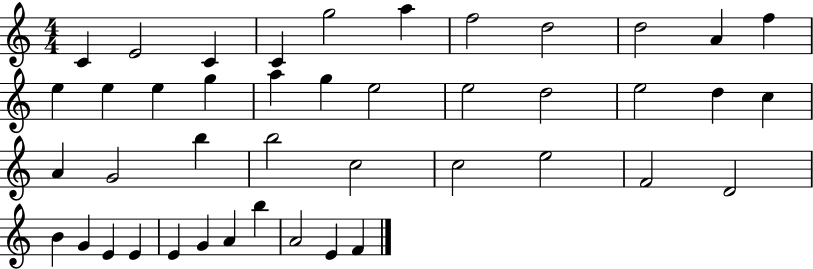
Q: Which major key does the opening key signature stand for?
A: C major